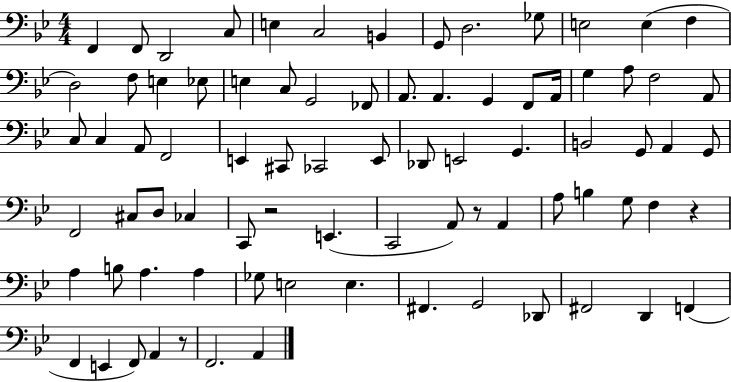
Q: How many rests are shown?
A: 4